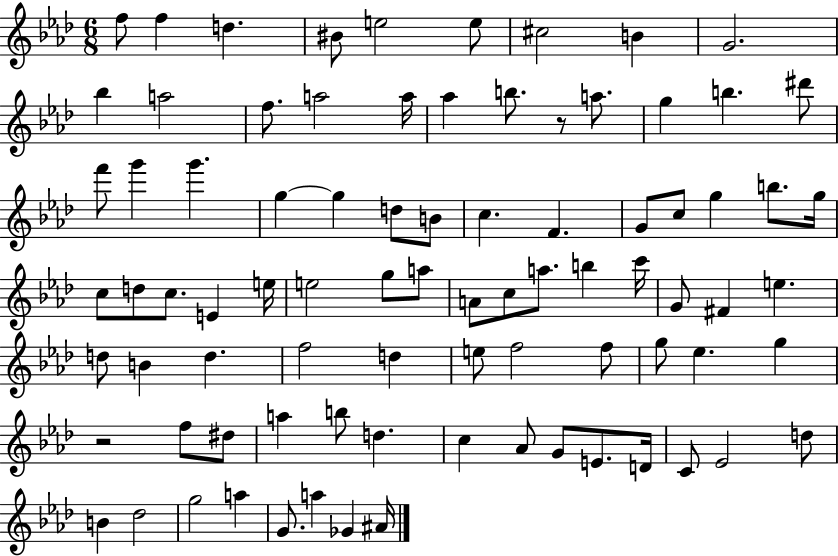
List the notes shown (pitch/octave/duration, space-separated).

F5/e F5/q D5/q. B#4/e E5/h E5/e C#5/h B4/q G4/h. Bb5/q A5/h F5/e. A5/h A5/s Ab5/q B5/e. R/e A5/e. G5/q B5/q. D#6/e F6/e G6/q G6/q. G5/q G5/q D5/e B4/e C5/q. F4/q. G4/e C5/e G5/q B5/e. G5/s C5/e D5/e C5/e. E4/q E5/s E5/h G5/e A5/e A4/e C5/e A5/e. B5/q C6/s G4/e F#4/q E5/q. D5/e B4/q D5/q. F5/h D5/q E5/e F5/h F5/e G5/e Eb5/q. G5/q R/h F5/e D#5/e A5/q B5/e D5/q. C5/q Ab4/e G4/e E4/e. D4/s C4/e Eb4/h D5/e B4/q Db5/h G5/h A5/q G4/e. A5/q Gb4/q A#4/s